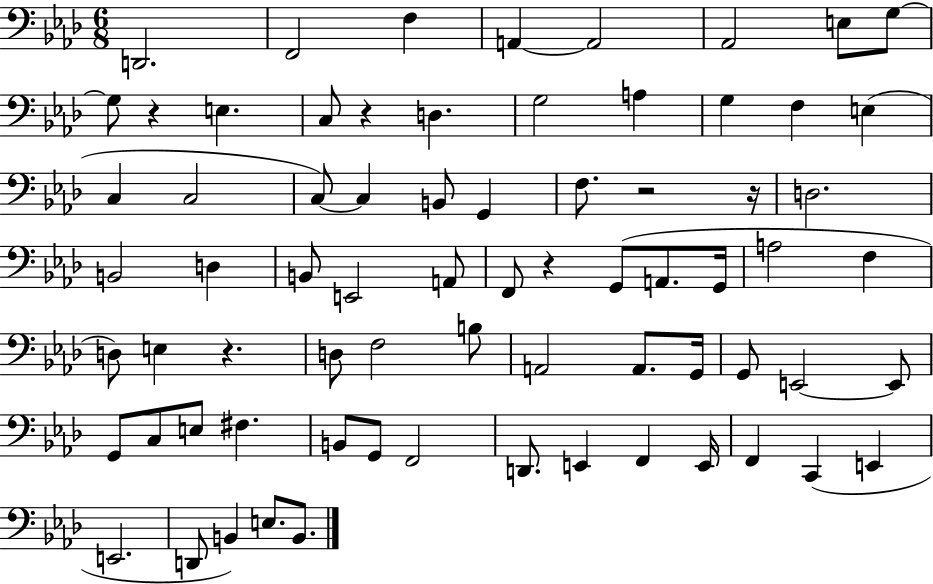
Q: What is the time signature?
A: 6/8